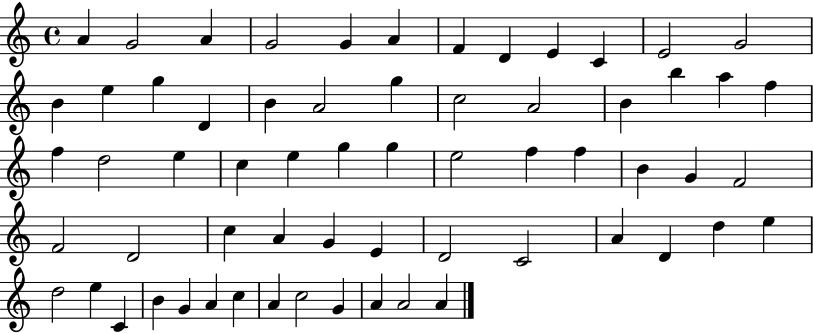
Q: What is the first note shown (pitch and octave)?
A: A4